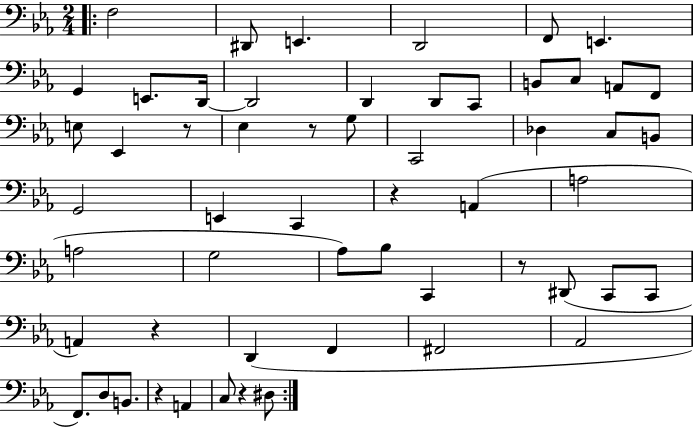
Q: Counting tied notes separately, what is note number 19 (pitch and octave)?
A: Eb2